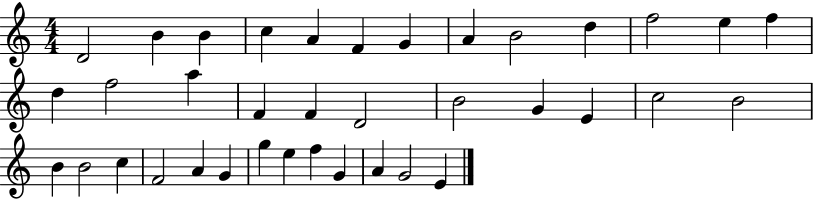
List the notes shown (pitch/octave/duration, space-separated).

D4/h B4/q B4/q C5/q A4/q F4/q G4/q A4/q B4/h D5/q F5/h E5/q F5/q D5/q F5/h A5/q F4/q F4/q D4/h B4/h G4/q E4/q C5/h B4/h B4/q B4/h C5/q F4/h A4/q G4/q G5/q E5/q F5/q G4/q A4/q G4/h E4/q